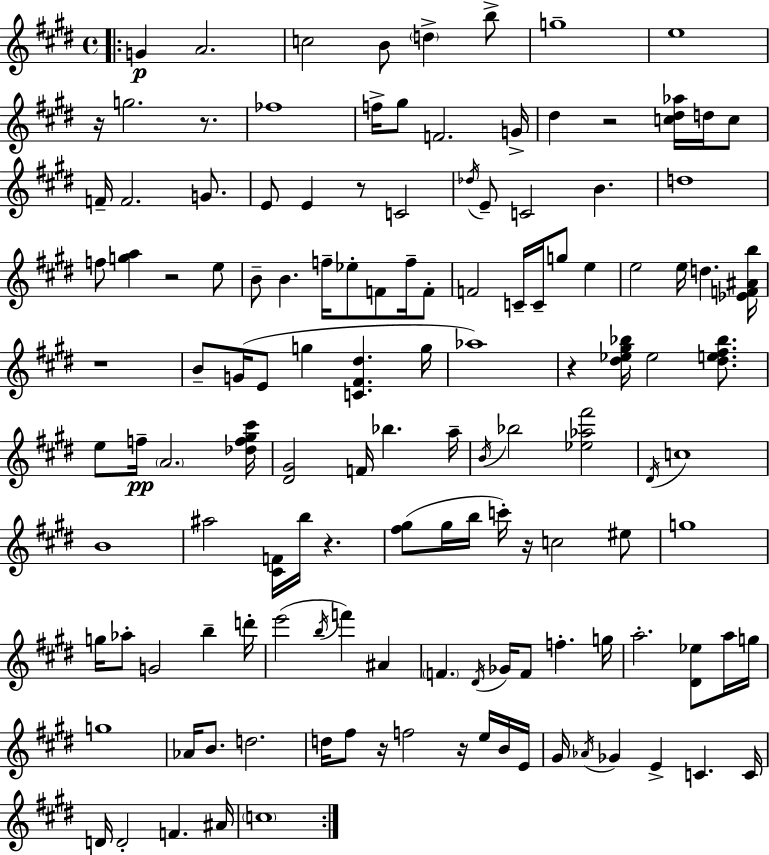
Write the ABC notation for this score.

X:1
T:
M:C
L:1/8
K:E
|: !p!=G2 A6 | =c4 B !accent!=d2 !accent!b | !tenuto!=g8 | e8 |
z/2 =g6 z3/2 | _f8 | !accent!=f/2 g =F6 !accent!=G/2 | d2 z4 [=cd_a]/2 =d/2 =c |
!tenuto!=F/2 =F6 =G3/2 | E E2 z =C4 | {/_d/2} !tenuto!E =C4 B3 | =d8 |
=f [=ga]2 z4 e | !tenuto!B B3 !tenuto!=f/2 ._e =F !tenuto!=f/2 .=F | =F4 !tenuto!=C/2 !tenuto!=C/2 =g e2 | e4 e/2 =d3 [_E=F^Ab]/2 |
z8 | !tenuto!B (=G/2 E =g2 [=CFd]3 =g/2 | _a8) | z2 [d_eg_b]/2 _e4 [d=ef_b]3/2 |
e !pp!!tenuto!=f/2 A6 [_d=fgc']/2 | [DG]4 =F/2 _b3 !tenuto!a/2 | {/B/2} _b4 [_e_af']4 | {/D/2} =c8 |
B8 | ^a4 [C=F]/2 b/2 z3 | ([fg] g/2 b/2 .=c'/2) z/2 =c4 ^e | =g8 |
=g/2 ._a =G4 !tenuto!b2 .=d'/2 | (e'4 {/b/2} =f'2) ^A2 | =F3 {/D/2} _G/2 =F .=f3 =g/2 | .a6 [D_e] a/2 =g/2 |
=g8 | _A/2 B3/2 =d6 | =d/2 f z/2 =f4 z/2 e/2 B/2 E/2 | G/2 {/_A/2} _G2 !accent!E2 =C3 =C/2 |
=D/2 .=D4 =F3 ^A/2 | =c8 :|